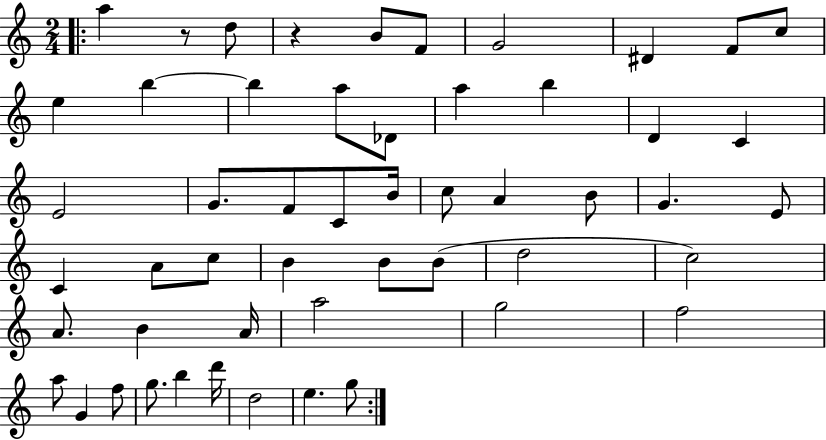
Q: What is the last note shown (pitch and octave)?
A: G5